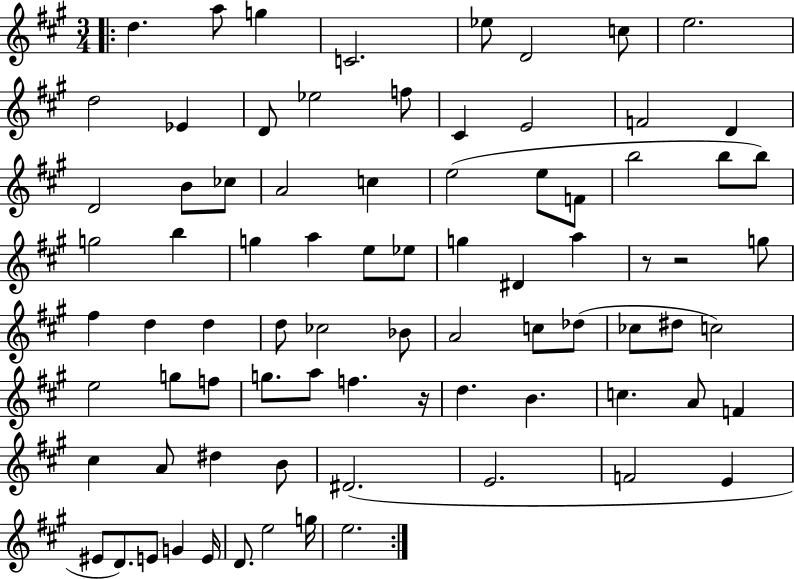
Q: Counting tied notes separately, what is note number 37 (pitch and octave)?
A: A5